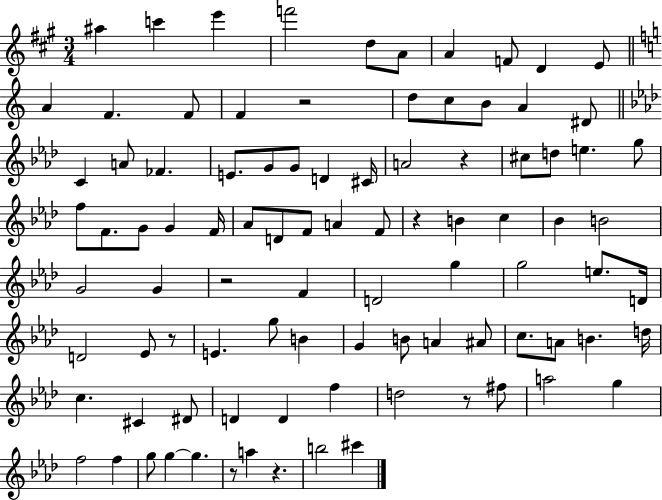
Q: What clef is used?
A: treble